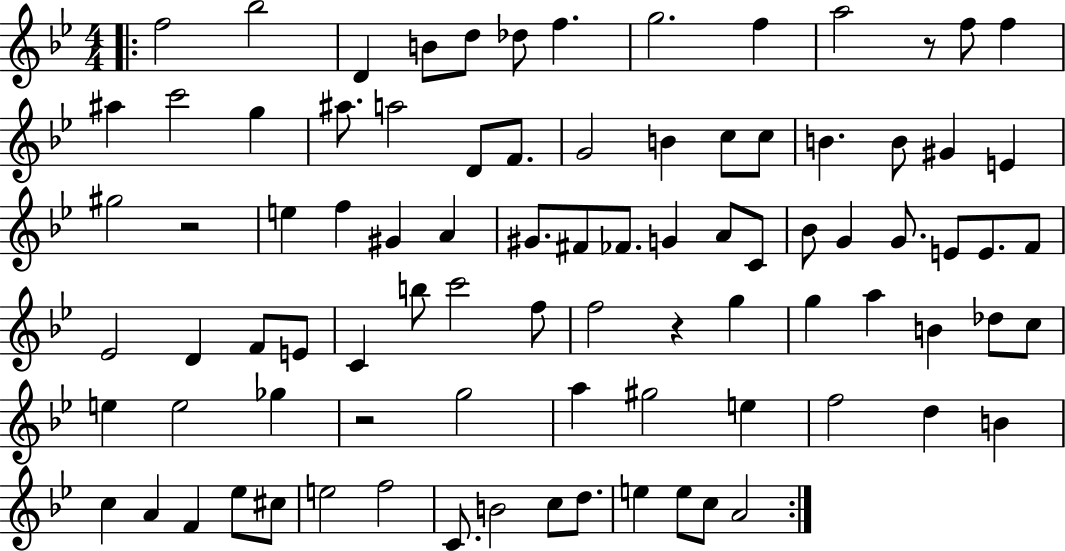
F5/h Bb5/h D4/q B4/e D5/e Db5/e F5/q. G5/h. F5/q A5/h R/e F5/e F5/q A#5/q C6/h G5/q A#5/e. A5/h D4/e F4/e. G4/h B4/q C5/e C5/e B4/q. B4/e G#4/q E4/q G#5/h R/h E5/q F5/q G#4/q A4/q G#4/e. F#4/e Fb4/e. G4/q A4/e C4/e Bb4/e G4/q G4/e. E4/e E4/e. F4/e Eb4/h D4/q F4/e E4/e C4/q B5/e C6/h F5/e F5/h R/q G5/q G5/q A5/q B4/q Db5/e C5/e E5/q E5/h Gb5/q R/h G5/h A5/q G#5/h E5/q F5/h D5/q B4/q C5/q A4/q F4/q Eb5/e C#5/e E5/h F5/h C4/e. B4/h C5/e D5/e. E5/q E5/e C5/e A4/h